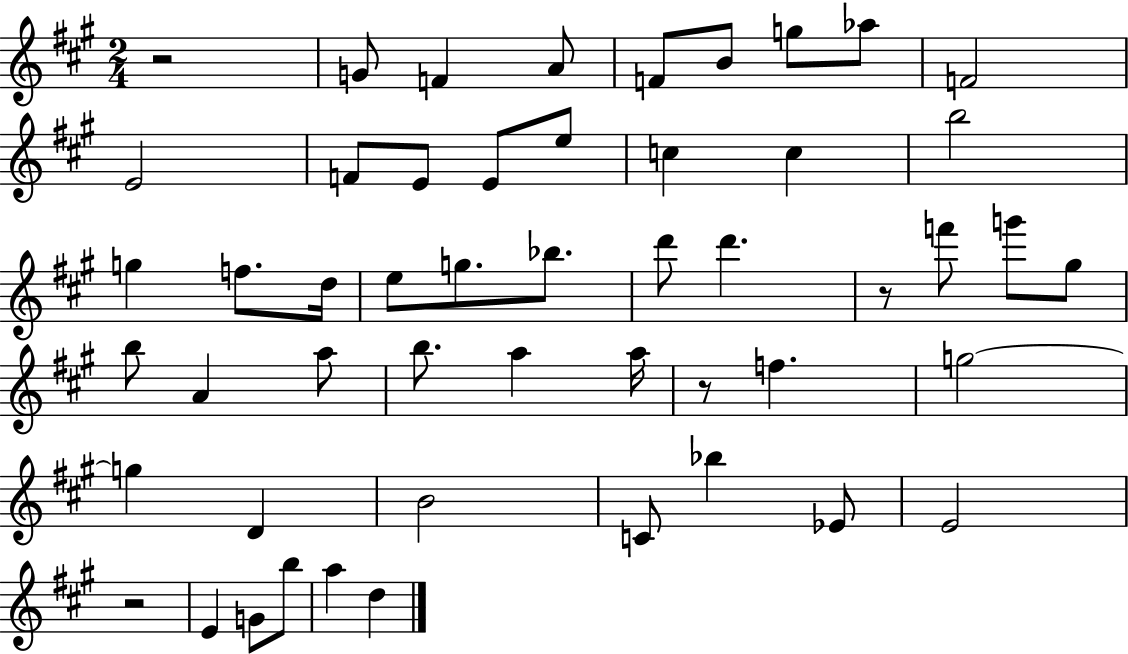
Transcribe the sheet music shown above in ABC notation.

X:1
T:
M:2/4
L:1/8
K:A
z4 | =G =F2 A | =F B =g _a | =F4 |
E4 | =F E E e | =c2 =c2 | b4 |
=g2 =f3/2 d/2 | e =g3/2 _b3/2 | d' d'3 | z =f' =g' ^g |
b A2 a | b3/2 a2 a/2 | z =f3 | =g4- |
=g2 D2 | B4 | =C _b2 _E | E4 |
z4 | E2 =G b | a2 d2 |]